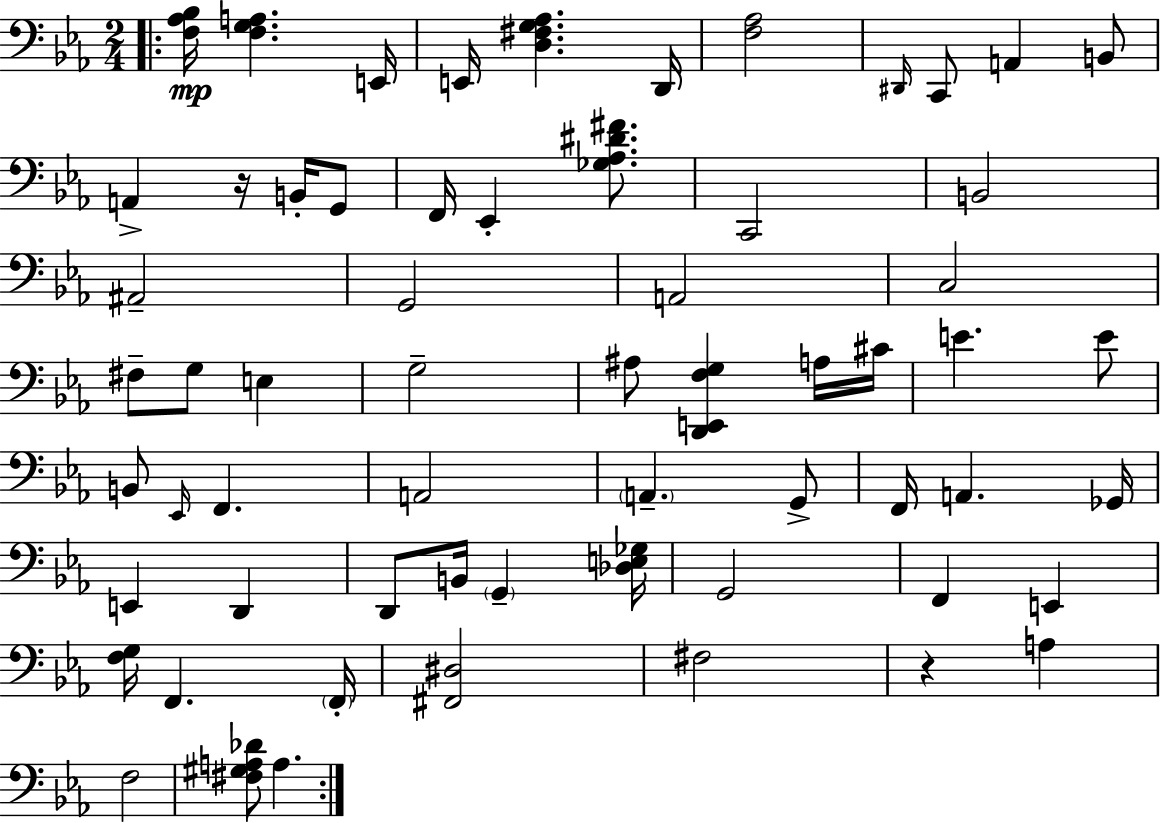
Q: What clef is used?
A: bass